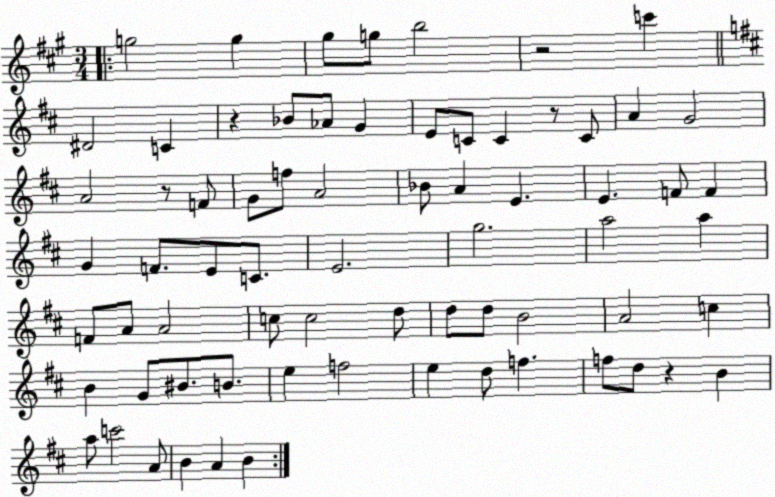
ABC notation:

X:1
T:
M:3/4
L:1/8
K:A
|: =g4 =g2 | g =g b4 | z4 =c'2 ||
K:D
^D4 =C2 | z2 _B _A G2 | E =C =C2 z =C | A2 G4 |
A4 z =F | G =f A4 | _B A2 E3 | E3 =F =F2 |
G2 =F3/2 E =C3/2 | E6 | g6 | a4 a2 |
=F A A4 | =c =c4 d | d d B4 | A4 =c2 |
B2 G ^B3/2 =B3/2 | e2 =f4 | e2 d =f3 | =f d z2 B2 |
a =c'4 A | B2 A2 B2 :|